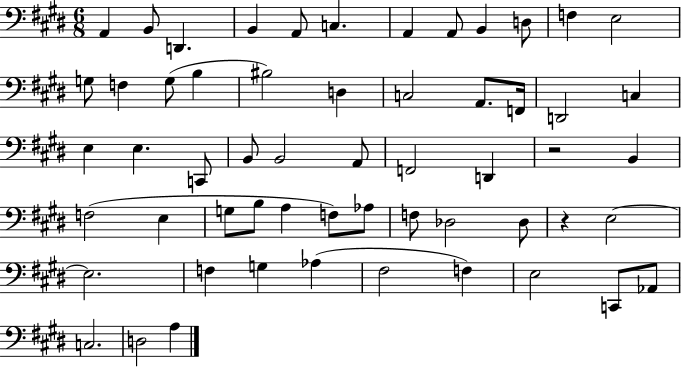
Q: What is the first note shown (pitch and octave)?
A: A2